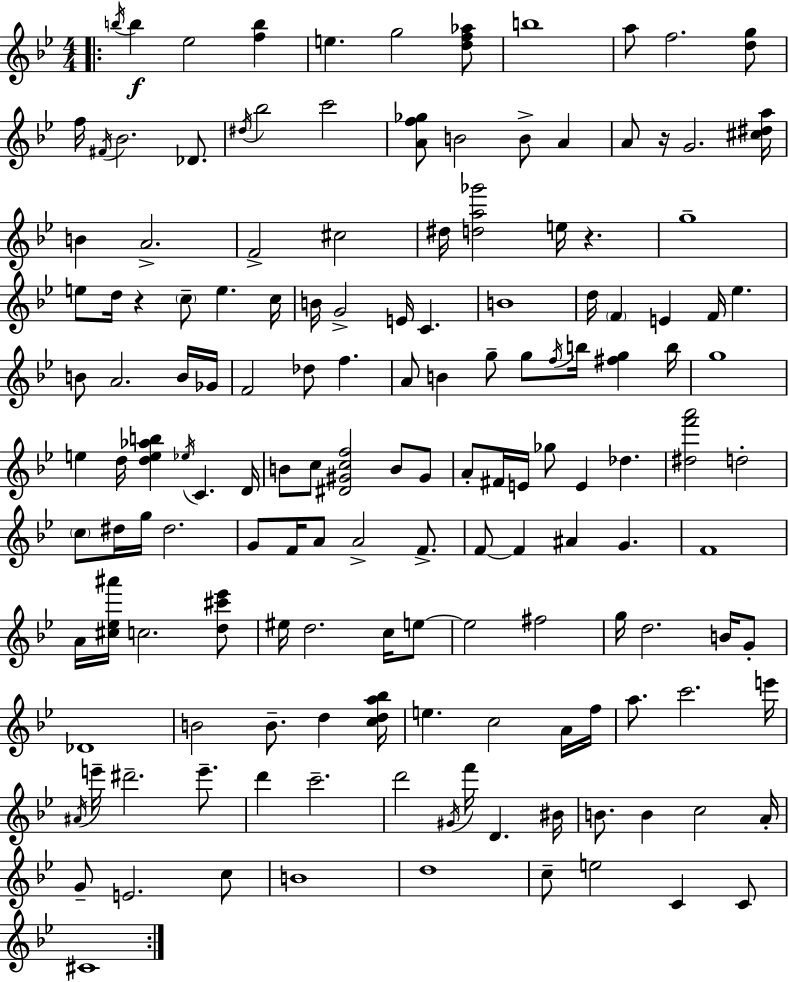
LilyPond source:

{
  \clef treble
  \numericTimeSignature
  \time 4/4
  \key bes \major
  \repeat volta 2 { \bar ".|:" \acciaccatura { b''16 }\f b''4 ees''2 <f'' b''>4 | e''4. g''2 <d'' f'' aes''>8 | b''1 | a''8 f''2. <d'' g''>8 | \break f''16 \acciaccatura { fis'16 } bes'2. des'8. | \acciaccatura { dis''16 } bes''2 c'''2 | <a' f'' ges''>8 b'2 b'8-> a'4 | a'8 r16 g'2. <cis'' dis'' a''>16 | \break b'4 a'2.-> | f'2-> cis''2 | dis''16 <d'' a'' ges'''>2 e''16 r4. | g''1-- | \break e''8 d''16 r4 \parenthesize c''8-- e''4. c''16 | b'16 g'2-> e'16 c'4. | b'1 | d''16 \parenthesize f'4 e'4 f'16 ees''4. | \break b'8 a'2. b'16 ges'16 | f'2 des''8 f''4. | a'8 b'4 g''8-- g''8 \acciaccatura { f''16 } b''16 <fis'' g''>4 b''16 | g''1 | \break e''4 d''16 <d'' e'' aes'' b''>4 \acciaccatura { ees''16 } c'4. d'16 | b'8 c''8 <dis' gis' c'' f''>2 b'8 gis'8 | a'8-. fis'16 e'16 ges''8 e'4 des''4. | <dis'' f''' a'''>2 d''2-. | \break \parenthesize c''8 dis''16 g''16 dis''2. | g'8 f'16 a'8 a'2-> f'8.-> | f'8~ f'4 ais'4 g'4. | f'1 | \break a'16 <cis'' ees'' ais'''>16 c''2. <d'' cis''' ees'''>8 | eis''16 d''2. c''16 e''8~ | e''2 fis''2 | g''16 d''2. b'16 g'8-. | \break des'1 | b'2 b'8.-- d''4 <c'' d'' a'' bes''>16 | e''4. c''2 a'16 f''16 | a''8. c'''2. e'''16 | \break \acciaccatura { ais'16 } e'''16-- dis'''2.-- e'''8.-- | d'''4 c'''2.-- | d'''2 \acciaccatura { gis'16 } f'''16 d'4. bis'16 | b'8. b'4 c''2 a'16-. | \break g'8-- e'2. c''8 | b'1 | d''1 | c''8-- e''2 c'4 c'8 | \break cis'1 | }
}